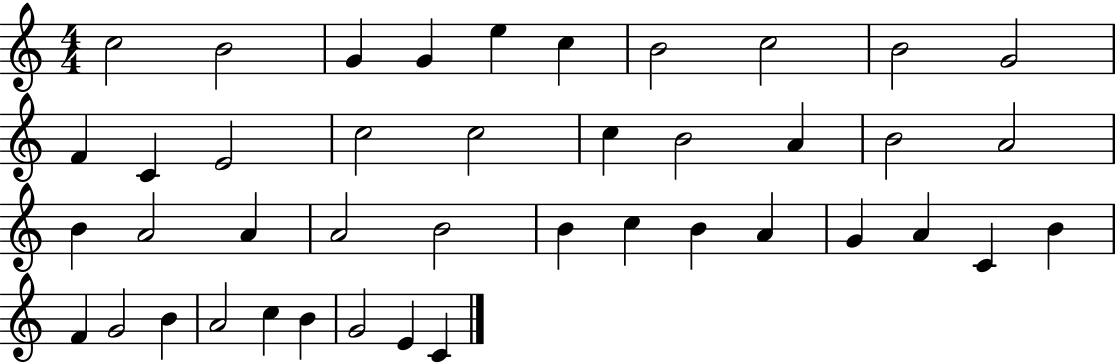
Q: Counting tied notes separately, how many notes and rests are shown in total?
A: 42